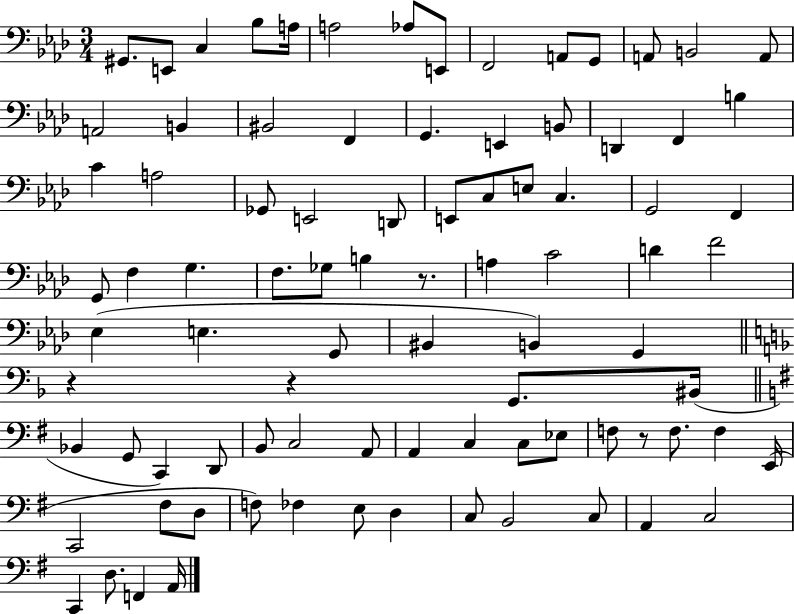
X:1
T:
M:3/4
L:1/8
K:Ab clef=bass
^G,,3/2 =E,, C,2 B, =A,/2 | =A,4 _A, =E,, | F,,4 =A,, G,, | =A,, =B,,4 =A,, |
=A,,4 =B,,2 | ^B,,4 F,,2 | G,,3 =E,,2 =B,, | =D,,2 F,,2 =B,2 |
C2 =A,4 | _G,, =E,,4 =D,, | =E,, C, =E, C,3 | G,,4 F,,2 |
G,, F,2 G,3 | F,3/2 _G, =B,2 z3/2 | =A,2 C4 | =D2 F4 |
(E,2 =E,3 G,, | ^B,,2 =B,,2) G,,2 ||
K:F clef=bass
z2 z2 G,,3/2 (^B,,/2 ||
K:Em clef=bass
_B,,2 G,, C,,2) D,, | B,, C,4 A,, | A,,2 C,2 C, _E, | =F, z =F,3/2 =F,2 (E,,/2 |
C,,4 F, D, | =F,) _F,2 E, D,2 | C, B,,4 C, | A,,2 C,4 |
C,,2 D,3/2 =F,,2 A,,/2 |]